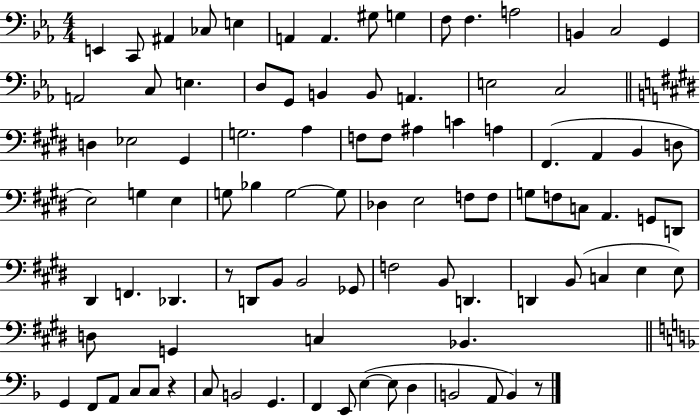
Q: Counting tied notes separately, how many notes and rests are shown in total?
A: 94